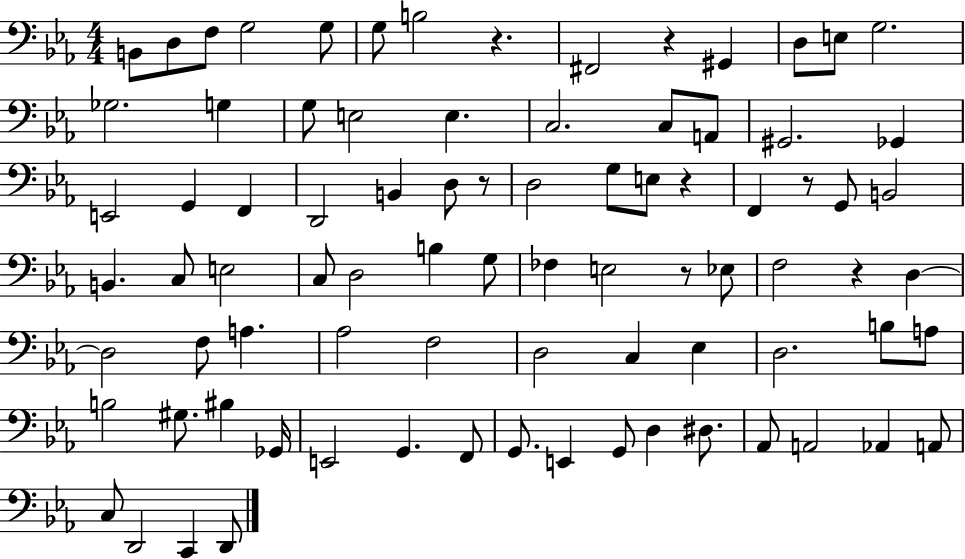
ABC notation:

X:1
T:
M:4/4
L:1/8
K:Eb clef=bass
=B,, D, F, G,4 G, | G, =B,4 z3 | ^F,,4 z2 ^G,,2 | D, =E, G,6 |
_G,6 =G,2 | G, =E,4 =E,3 | C,6 C, =A,, | ^G,,6 _G,,2 |
=E,,4 G,,2 F,,2 | D,,4 =B,,2 D, z | D,4 G, =E, z2 | F,,2 z G,, =B,,4 |
=B,,3 C, =E,4 | C, D,4 =B,2 G, | _F,2 =E,4 z _E, | F,4 z2 D,2- |
D,4 F, =A,3 | A,4 F,4 | D,4 C,2 E,2 | D,6 =B, =A, |
=B,4 ^G,3/2 ^B,2 _G,,/2 | =E,,4 G,,3 F,, | G,,3/2 =E,,2 G,, D,2 ^D,3/2 | A,, =A,,4 _A,,2 =A,, |
C, D,,4 C,,2 D,, |]